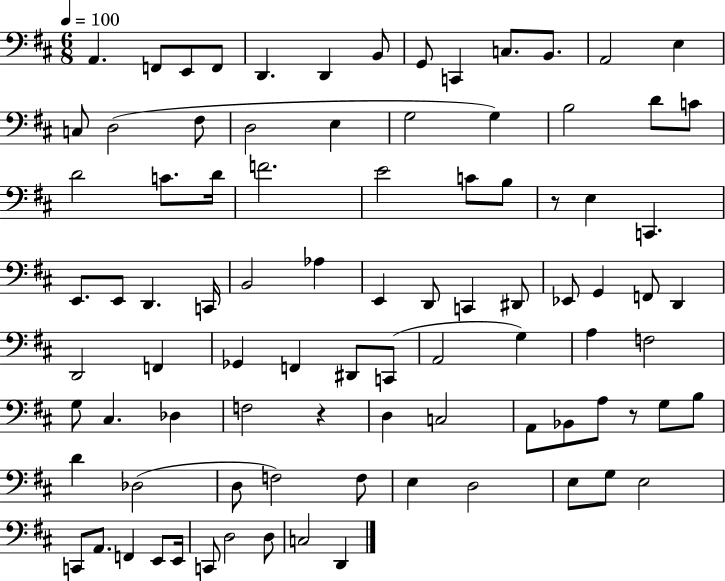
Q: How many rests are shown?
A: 3